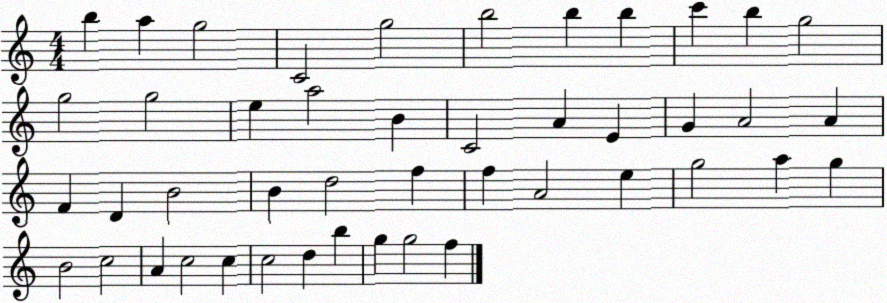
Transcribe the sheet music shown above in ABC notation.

X:1
T:
M:4/4
L:1/8
K:C
b2 a2 g4 | C4 g4 | b4 b2 b2 | c'2 b2 g4 |
g4 g4 | e2 a4 B2 | C4 A2 E2 | G2 A4 A2 |
F2 D2 B4 | B2 d4 f2 | f2 A4 e2 | g4 a2 g2 |
B4 c4 | A2 c4 c2 | c4 d2 b2 | g2 g4 f2 |]